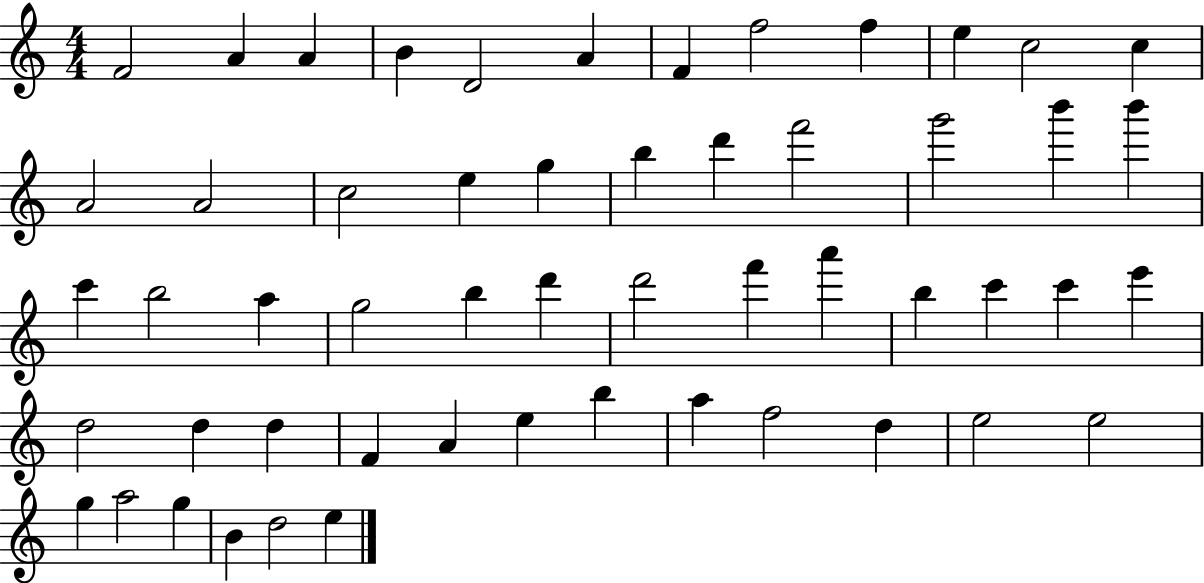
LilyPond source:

{
  \clef treble
  \numericTimeSignature
  \time 4/4
  \key c \major
  f'2 a'4 a'4 | b'4 d'2 a'4 | f'4 f''2 f''4 | e''4 c''2 c''4 | \break a'2 a'2 | c''2 e''4 g''4 | b''4 d'''4 f'''2 | g'''2 b'''4 b'''4 | \break c'''4 b''2 a''4 | g''2 b''4 d'''4 | d'''2 f'''4 a'''4 | b''4 c'''4 c'''4 e'''4 | \break d''2 d''4 d''4 | f'4 a'4 e''4 b''4 | a''4 f''2 d''4 | e''2 e''2 | \break g''4 a''2 g''4 | b'4 d''2 e''4 | \bar "|."
}